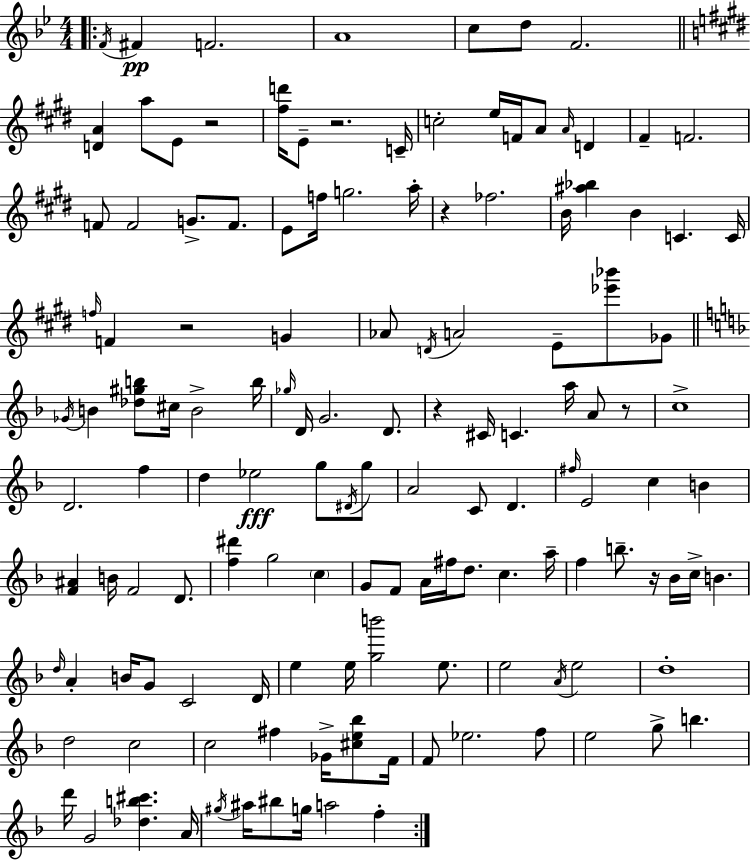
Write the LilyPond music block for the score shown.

{
  \clef treble
  \numericTimeSignature
  \time 4/4
  \key bes \major
  \repeat volta 2 { \bar ".|:" \acciaccatura { f'16 }\pp fis'4 f'2. | a'1 | c''8 d''8 f'2. | \bar "||" \break \key e \major <d' a'>4 a''8 e'8 r2 | <fis'' d'''>16 e'8-- r2. c'16-- | c''2-. e''16 f'16 a'8 \grace { a'16 } d'4 | fis'4-- f'2. | \break f'8 f'2 g'8.-> f'8. | e'8 f''16 g''2. a''16-. | r4 fes''2. | b'16 <ais'' bes''>4 b'4 c'4. c'16 | \break \grace { f''16 } f'4 r2 g'4 | aes'8 \acciaccatura { d'16 } a'2 e'8-- <ees''' bes'''>8 ges'8 | \bar "||" \break \key f \major \acciaccatura { ges'16 } b'4 <des'' gis'' b''>8 cis''16 b'2-> b''16 | \grace { ges''16 } d'16 g'2. d'8. | r4 cis'16 c'4. a''16 a'8 r8 | c''1-> | \break d'2. f''4 | d''4 ees''2\fff g''8 \acciaccatura { dis'16 } g''8 | a'2 c'8 d'4. | \grace { fis''16 } e'2 c''4 b'4 | \break <f' ais'>4 b'16 f'2 d'8. | <f'' dis'''>4 g''2 \parenthesize c''4 | g'8 f'8 a'16 fis''16 d''8. c''4. a''16-- | f''4 b''8.-- r16 bes'16 c''16-> b'4. | \break \grace { d''16 } a'4-. b'16 g'8 c'2 d'16 | e''4 e''16 <g'' b'''>2 e''8. | e''2 \acciaccatura { a'16 } e''2 | d''1-. | \break d''2 c''2 | c''2 fis''4 ges'16-> <cis'' e'' bes''>8 f'16 | f'8 ees''2. f''8 | e''2 g''8-> b''4. | \break d'''16 g'2 <des'' b'' cis'''>4. a'16 | \acciaccatura { gis''16 } ais''16 bis''8 g''16 a''2 f''4-. | }
}